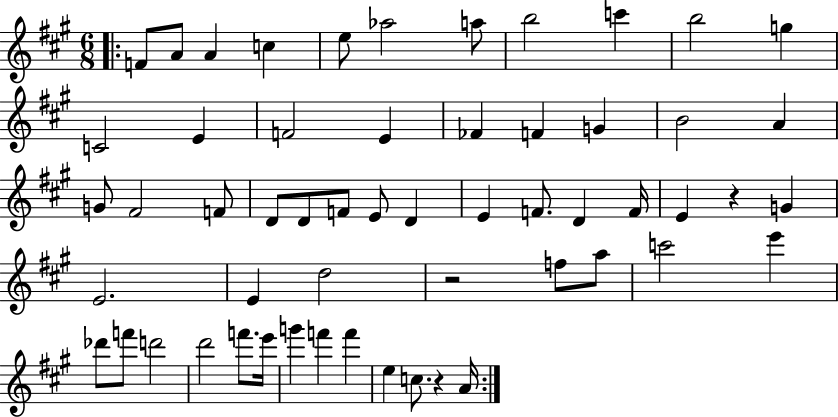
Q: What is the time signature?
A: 6/8